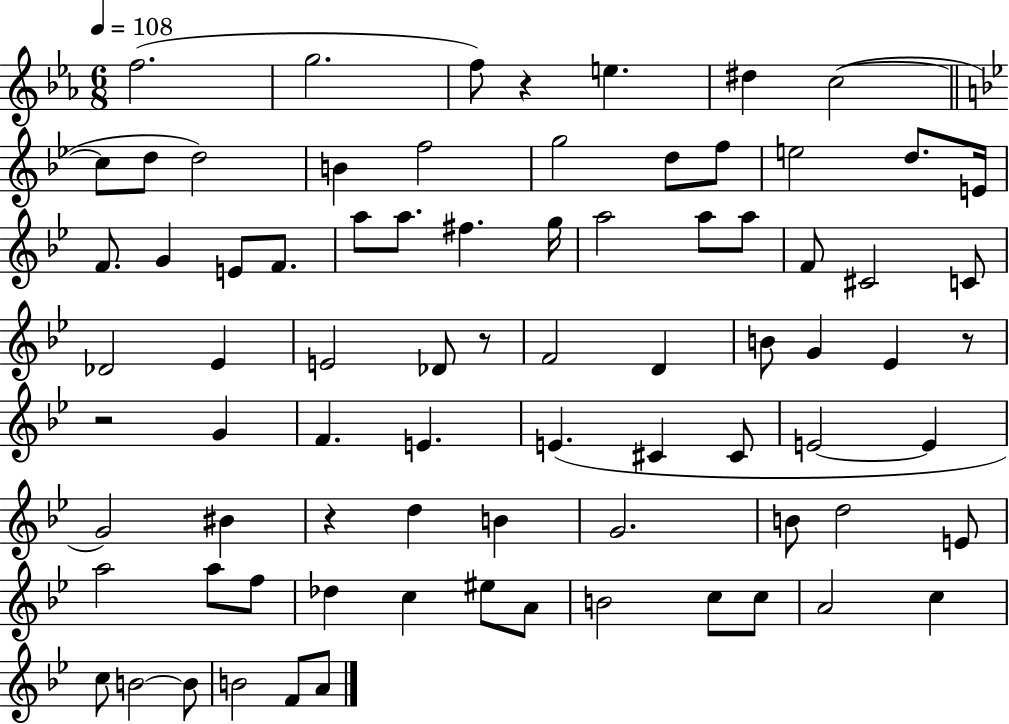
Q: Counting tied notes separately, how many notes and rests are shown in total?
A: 79